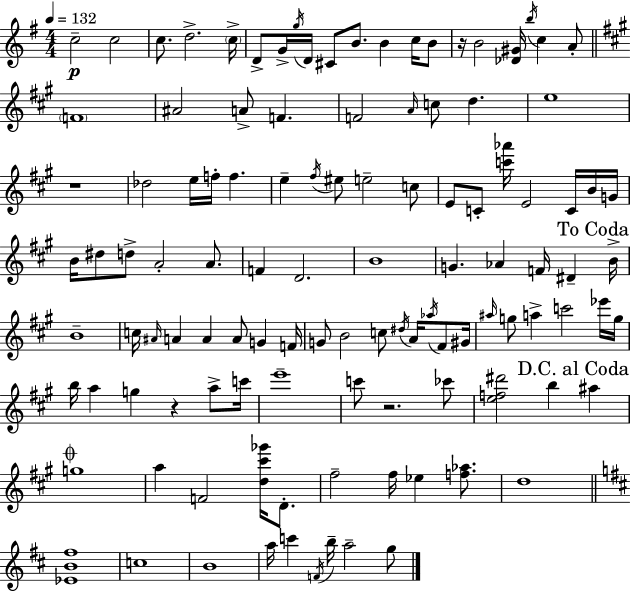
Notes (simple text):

C5/h C5/h C5/e. D5/h. C5/s D4/e G4/s {G5/s} D4/s C#4/e B4/e. B4/q C5/s B4/e R/s B4/h [Db4,G#4]/s {B5/s} C5/q A4/e F4/w A#4/h A4/e F4/q. F4/h {A4/s} C5/e D5/q. E5/w R/w Db5/h E5/s F5/s F5/q. E5/q {F#5/s} E#5/e E5/h C5/e E4/e C4/e [C6,Ab6]/s E4/h C4/s B4/s G4/s B4/s D#5/e D5/e A4/h A4/e. F4/q D4/h. B4/w G4/q. Ab4/q F4/s D#4/q B4/s B4/w C5/s {A#4/s} A4/q A4/q A4/e G4/q F4/s G4/e B4/h C5/e {D#5/s} A4/s {Ab5/s} F#4/e G#4/s {A#5/s} G5/e A5/q C6/h Eb6/s G5/s B5/s A5/q G5/q R/q A5/e C6/s E6/w C6/e R/h. Cb6/e [E5,F5,D#6]/h B5/q A#5/q G5/w A5/q F4/h [D5,C#6,Gb6]/s D4/e. F#5/h F#5/s Eb5/q [F5,Ab5]/e. D5/w [Eb4,B4,F#5]/w C5/w B4/w A5/s C6/q {F4/s} B5/s A5/h G5/e